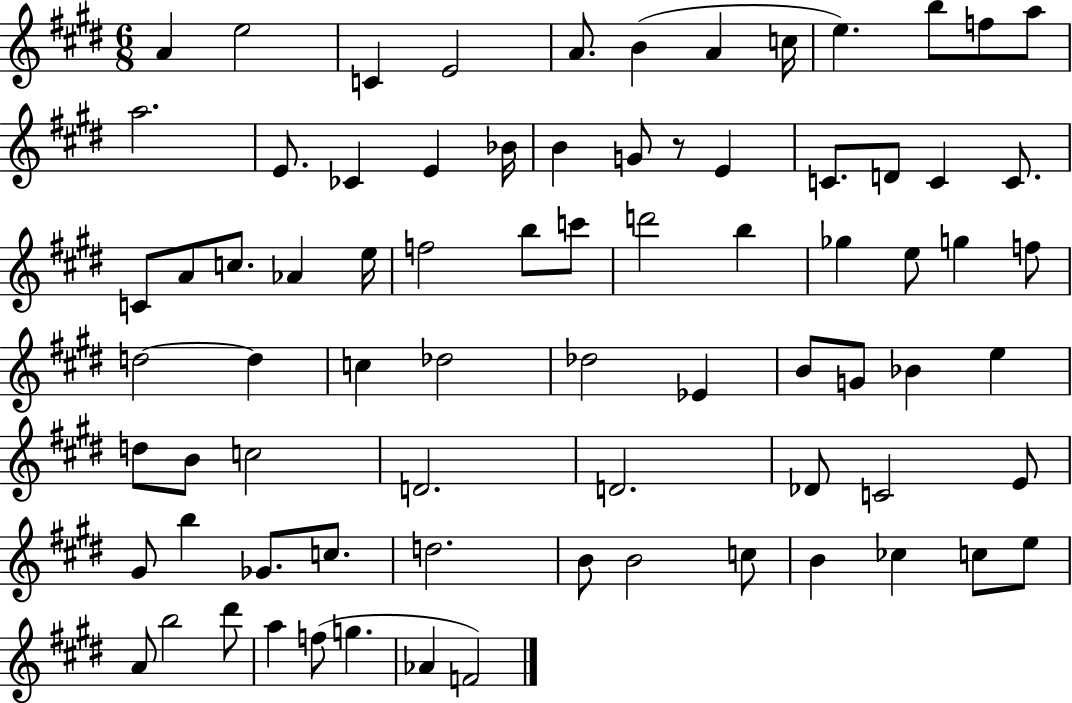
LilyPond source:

{
  \clef treble
  \numericTimeSignature
  \time 6/8
  \key e \major
  a'4 e''2 | c'4 e'2 | a'8. b'4( a'4 c''16 | e''4.) b''8 f''8 a''8 | \break a''2. | e'8. ces'4 e'4 bes'16 | b'4 g'8 r8 e'4 | c'8. d'8 c'4 c'8. | \break c'8 a'8 c''8. aes'4 e''16 | f''2 b''8 c'''8 | d'''2 b''4 | ges''4 e''8 g''4 f''8 | \break d''2~ d''4 | c''4 des''2 | des''2 ees'4 | b'8 g'8 bes'4 e''4 | \break d''8 b'8 c''2 | d'2. | d'2. | des'8 c'2 e'8 | \break gis'8 b''4 ges'8. c''8. | d''2. | b'8 b'2 c''8 | b'4 ces''4 c''8 e''8 | \break a'8 b''2 dis'''8 | a''4 f''8( g''4. | aes'4 f'2) | \bar "|."
}